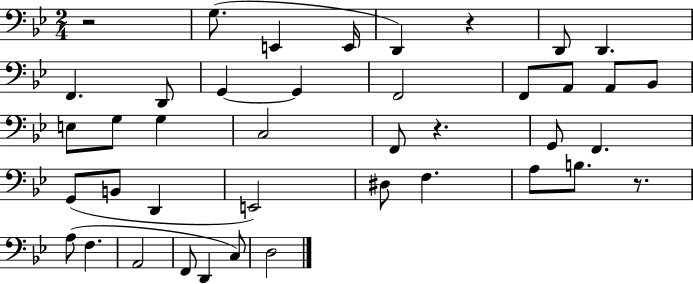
X:1
T:
M:2/4
L:1/8
K:Bb clef=bass
z4 | (G,3/2 =E,,2 =E,,/2 | D,,2) z2 | D,, D,,3 |
F,,3 D,, | G,,2- G,,2 | F,,4 | F,, A,, A,, B,, |
=E, G, G,2 | C,4 | F,, z3 | G,, F,,3 |
(G,, =B,, D,,2 | =E,,4) | ^D, F,3 | A, =B,3/2 z3/2 |
(A, F,3 | A,,4 | F,, D,,2 C,) | D,4 |]